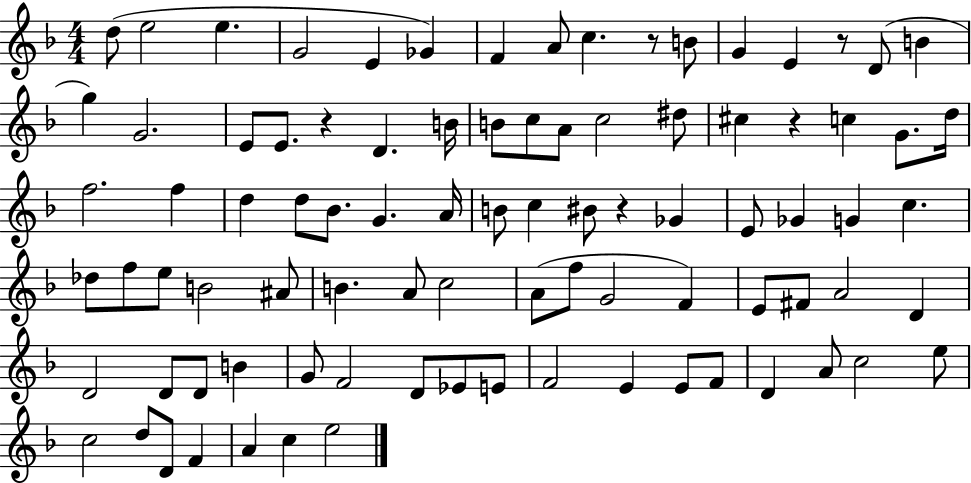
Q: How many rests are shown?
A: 5